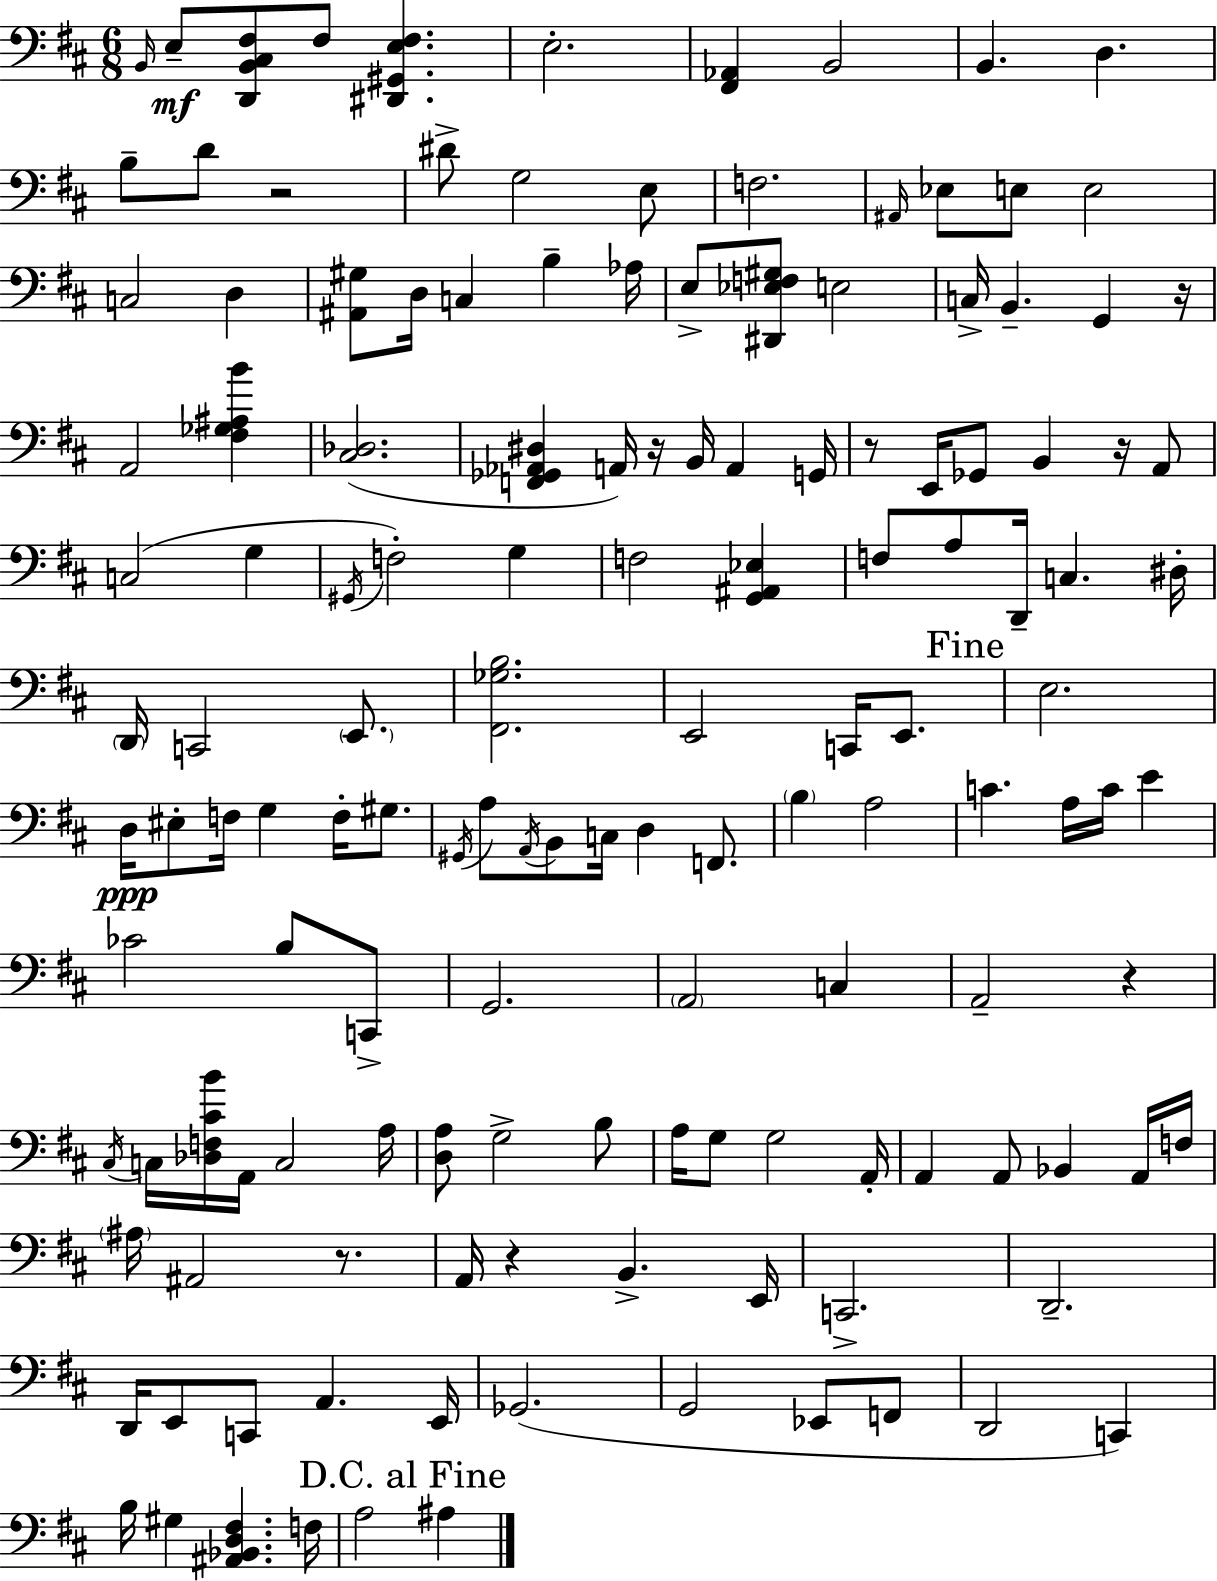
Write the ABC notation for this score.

X:1
T:
M:6/8
L:1/8
K:D clef=bass
{B,,/2} !mf!!tenuto!E, [D,,B,,C,F,] F, [^D,,^G,,E,F,]3 | .E,6 | [F,,_A,,]2 B,,4 | B,,3 D,3 |
!tenuto!B, D z4 | !accent!^D G,4 E, | =F,6 | {^A,,/2} _E, =E, =E,4 |
=C,4 D,2 | [^A,,^G,] D,/2 =C,2 !tenuto!B,2 _A,/2 | !accent!E, [^D,,_E,=F,^G,] =E,4 | !accent!=C,/2 !tenuto!B,,3 G,,2 z/2 |
A,,4 [F,_G,^A,B]2 | ([C,_D,]6 | [=F,,_G,,_A,,^D,]2 =A,,/2) z/2 B,,/2 =A,,2 =G,,/2 | z E,,/2 _G,, B,,2 z/2 A,, |
(=C,4 G,2 | {/^G,,/2} .=F,4) =G,2 | =F,4 [G,,^A,,_E,]2 | =F, A, !tenuto!D,,/2 =C,3 .^D,/2 |
D,,/2 =C,,4 E,,3/2 | [F,,_G,B,]6 | E,,4 =C,,/2 E,,3/2 "^Fine"| E,6 |
!ppp!D,/2 .^E, =F,/2 G,2 .=F,/2 ^G,3/2 | {/^G,,/2} A, {/A,,/2} B,, =C,/2 D,2 =F,,3/2 | B,2 A,4 | =C3 A,/2 =C/2 E2 |
_C4 B, !accent!=C,, | G,,6 | A,,4 =C,2 | !tenuto!A,,4 z2 |
{/C,/2} =C,/2 [_D,=F,^CB]/2 A,,/2 =C,4 A,/2 | [D,A,] !accent!G,4 B, | A,/2 G, G,4 .A,,/2 | A,,2 A,, _B,,2 A,,/2 =F,/2 |
^A,/2 ^A,,4 z3/2 | A,,/2 z2 !accent!B,,3 E,,/2 | !accent!=C,,6 | !tenuto!D,,6 |
D,,/2 E,, =C,, A,,3 E,,/2 | (_G,,6 | G,,4 _E,, =F,, | D,,4 =C,,2) |
B,/2 ^G,2 [^A,,_B,,D,F,]3 =F,/2 | A,4 ^A,2 "^D.C. al Fine"|]